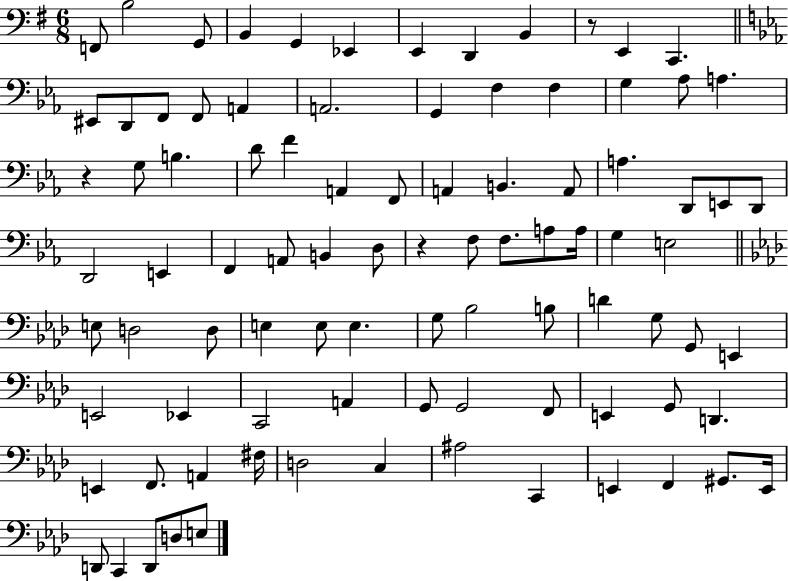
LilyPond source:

{
  \clef bass
  \numericTimeSignature
  \time 6/8
  \key g \major
  f,8 b2 g,8 | b,4 g,4 ees,4 | e,4 d,4 b,4 | r8 e,4 c,4. | \break \bar "||" \break \key ees \major eis,8 d,8 f,8 f,8 a,4 | a,2. | g,4 f4 f4 | g4 aes8 a4. | \break r4 g8 b4. | d'8 f'4 a,4 f,8 | a,4 b,4. a,8 | a4. d,8 e,8 d,8 | \break d,2 e,4 | f,4 a,8 b,4 d8 | r4 f8 f8. a8 a16 | g4 e2 | \break \bar "||" \break \key aes \major e8 d2 d8 | e4 e8 e4. | g8 bes2 b8 | d'4 g8 g,8 e,4 | \break e,2 ees,4 | c,2 a,4 | g,8 g,2 f,8 | e,4 g,8 d,4. | \break e,4 f,8. a,4 fis16 | d2 c4 | ais2 c,4 | e,4 f,4 gis,8. e,16 | \break d,8 c,4 d,8 d8 e8 | \bar "|."
}